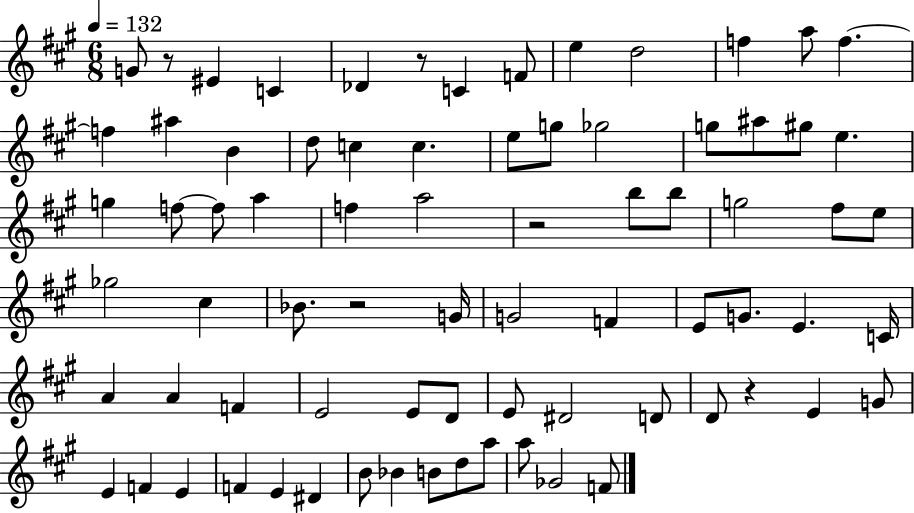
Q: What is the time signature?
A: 6/8